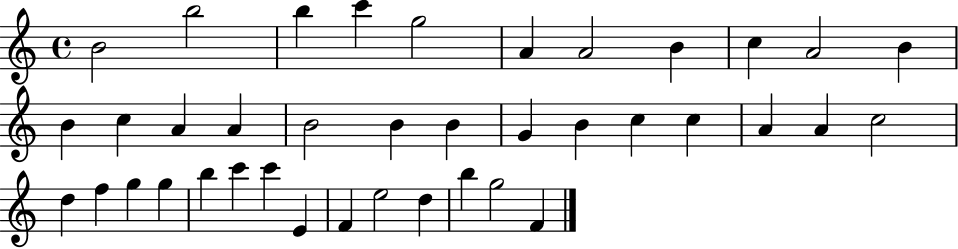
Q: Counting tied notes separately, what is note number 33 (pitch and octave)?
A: E4